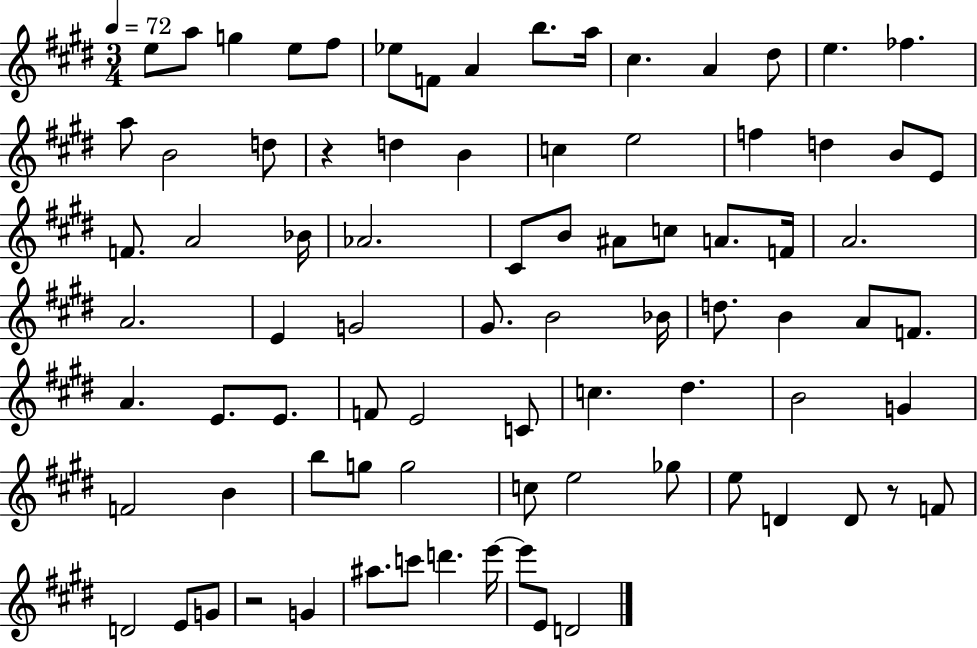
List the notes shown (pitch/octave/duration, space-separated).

E5/e A5/e G5/q E5/e F#5/e Eb5/e F4/e A4/q B5/e. A5/s C#5/q. A4/q D#5/e E5/q. Fb5/q. A5/e B4/h D5/e R/q D5/q B4/q C5/q E5/h F5/q D5/q B4/e E4/e F4/e. A4/h Bb4/s Ab4/h. C#4/e B4/e A#4/e C5/e A4/e. F4/s A4/h. A4/h. E4/q G4/h G#4/e. B4/h Bb4/s D5/e. B4/q A4/e F4/e. A4/q. E4/e. E4/e. F4/e E4/h C4/e C5/q. D#5/q. B4/h G4/q F4/h B4/q B5/e G5/e G5/h C5/e E5/h Gb5/e E5/e D4/q D4/e R/e F4/e D4/h E4/e G4/e R/h G4/q A#5/e. C6/e D6/q. E6/s E6/e E4/e D4/h